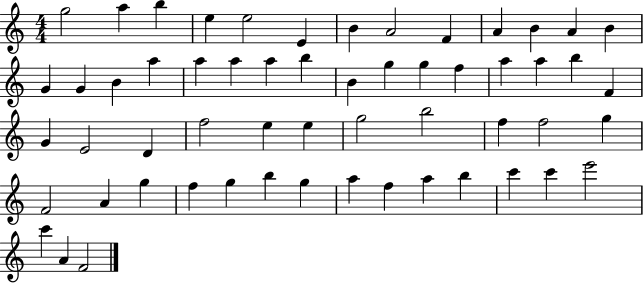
G5/h A5/q B5/q E5/q E5/h E4/q B4/q A4/h F4/q A4/q B4/q A4/q B4/q G4/q G4/q B4/q A5/q A5/q A5/q A5/q B5/q B4/q G5/q G5/q F5/q A5/q A5/q B5/q F4/q G4/q E4/h D4/q F5/h E5/q E5/q G5/h B5/h F5/q F5/h G5/q F4/h A4/q G5/q F5/q G5/q B5/q G5/q A5/q F5/q A5/q B5/q C6/q C6/q E6/h C6/q A4/q F4/h